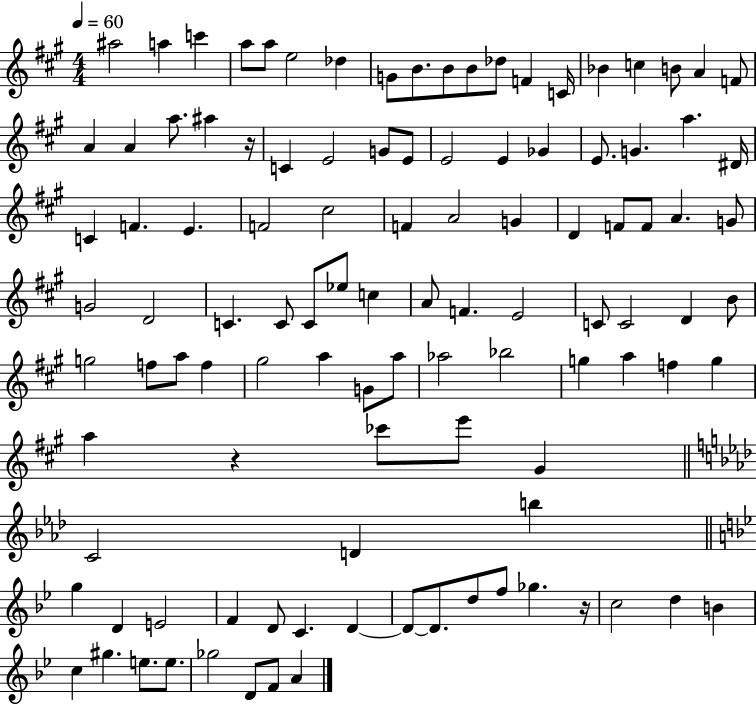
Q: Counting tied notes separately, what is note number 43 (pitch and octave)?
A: D4